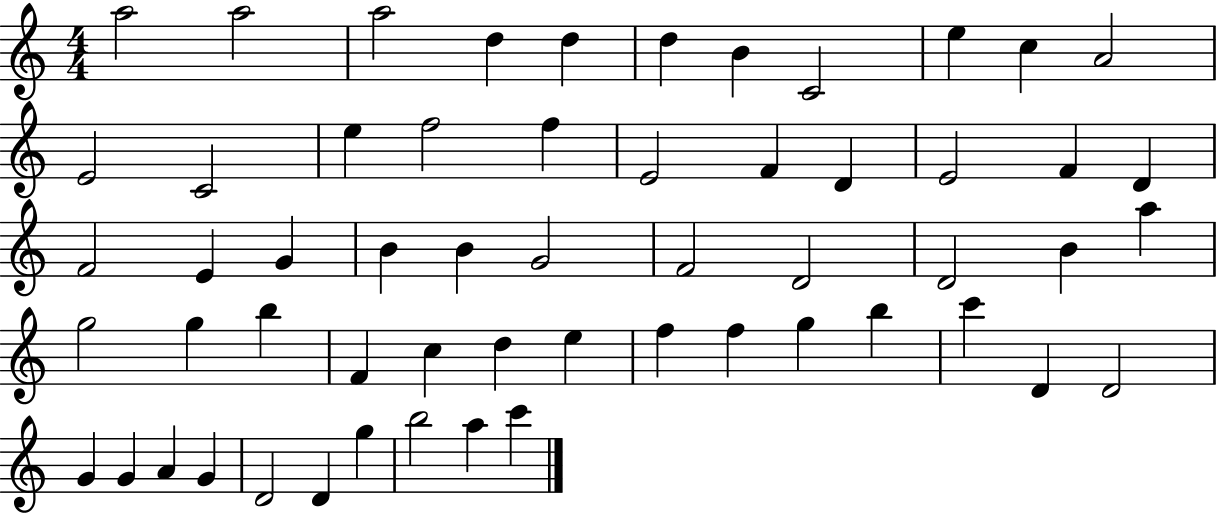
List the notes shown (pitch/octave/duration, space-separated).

A5/h A5/h A5/h D5/q D5/q D5/q B4/q C4/h E5/q C5/q A4/h E4/h C4/h E5/q F5/h F5/q E4/h F4/q D4/q E4/h F4/q D4/q F4/h E4/q G4/q B4/q B4/q G4/h F4/h D4/h D4/h B4/q A5/q G5/h G5/q B5/q F4/q C5/q D5/q E5/q F5/q F5/q G5/q B5/q C6/q D4/q D4/h G4/q G4/q A4/q G4/q D4/h D4/q G5/q B5/h A5/q C6/q